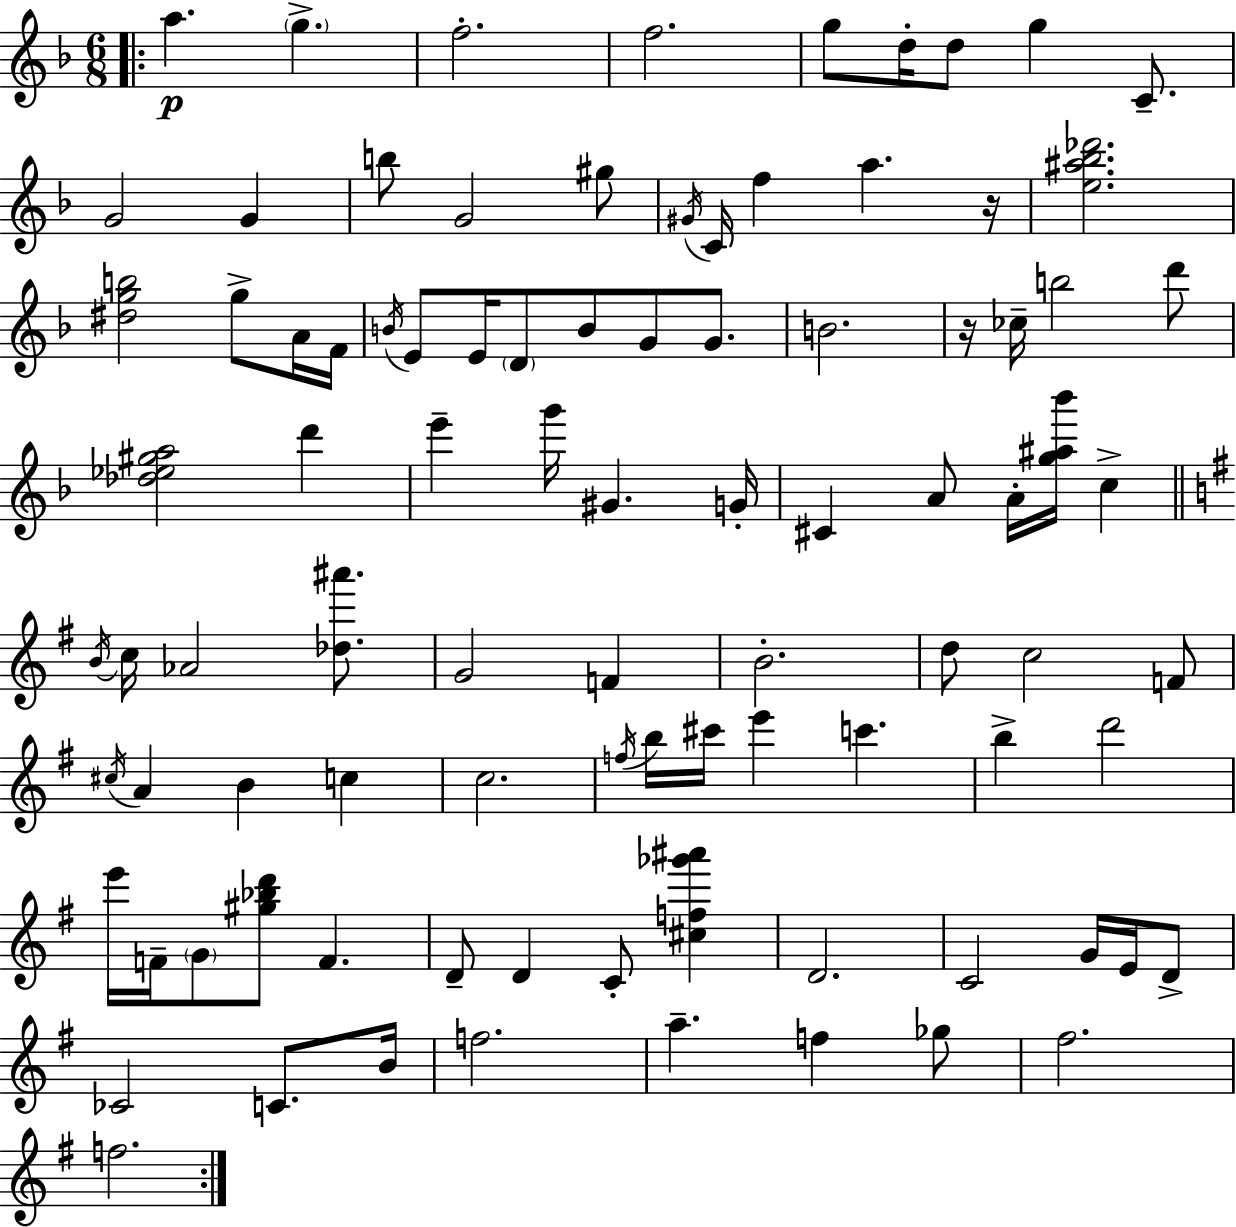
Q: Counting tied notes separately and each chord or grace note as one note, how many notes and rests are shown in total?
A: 92